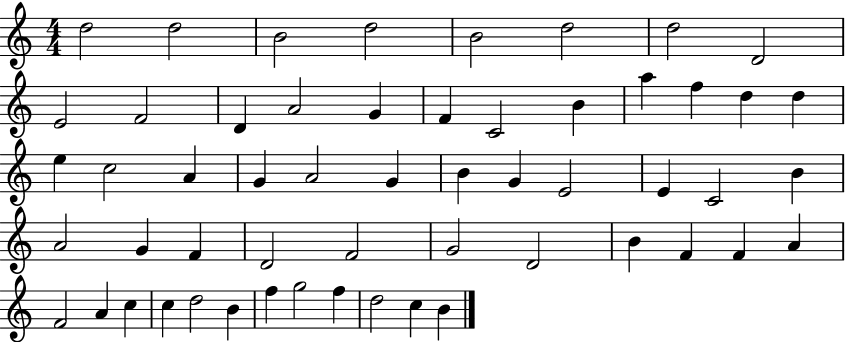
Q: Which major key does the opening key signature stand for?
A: C major